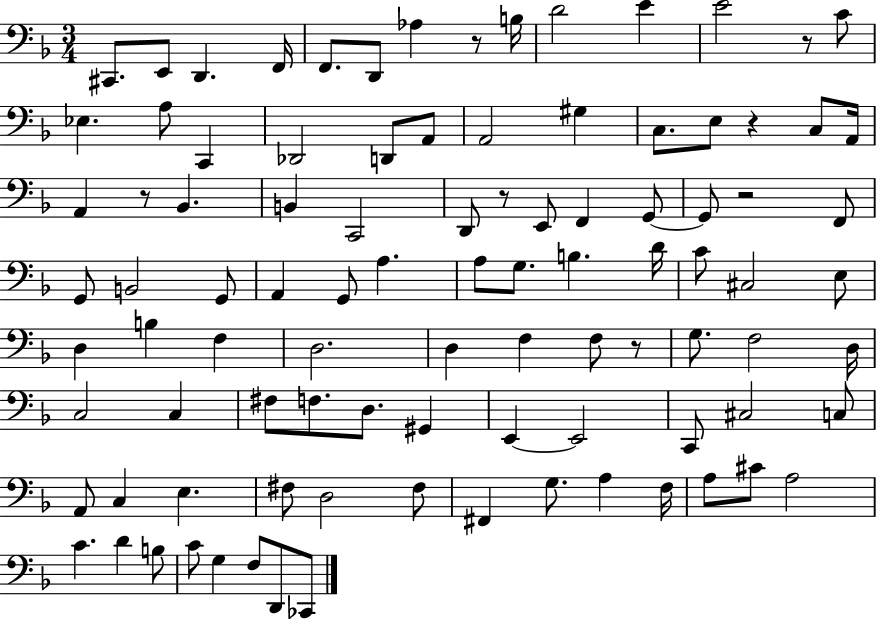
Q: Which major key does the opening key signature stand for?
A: F major